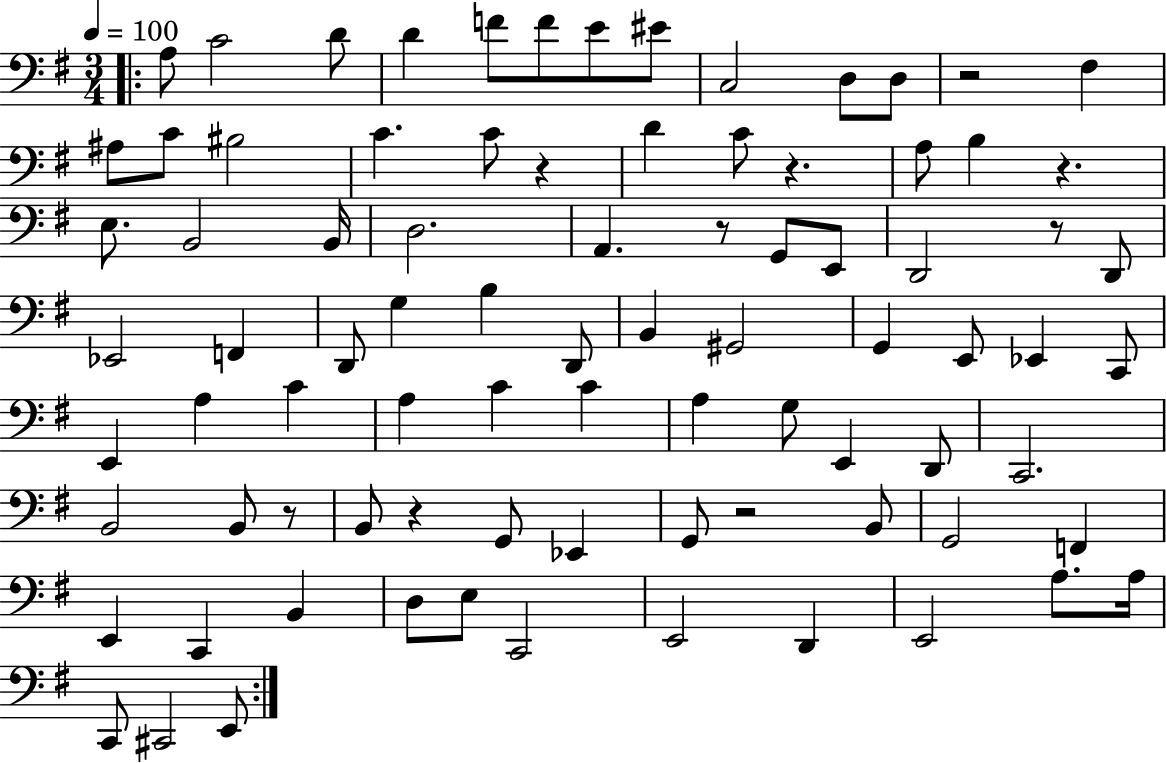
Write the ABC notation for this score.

X:1
T:
M:3/4
L:1/8
Q:1/4=100
K:G clef=bass
|: A, C4 D | D2 =F =F E ^E | C,4 D, D, | z4 F,2 |
^A, C ^B,4 | C3 C z2 | D2 C z3 | A, B,2 z3 |
E,3/2 B,,4 B,,/2 | D,6 | A,,3 z G,, E,, | D,,4 z D,, |
_E,,4 =F,,2 | D,, G,2 B,2 D,, | B,,2 ^G,,4 | G,,2 E,, _E,,2 C,, |
E,,2 A,2 C2 | A,2 C2 C2 | A,2 G, E,,2 D,, | C,,6 |
B,,4 B,, z | B,, z2 G,, _E,,2 | G,, z4 B,, | G,,4 =F,,2 |
E,,2 C,,2 B,,2 | D, E, C,,4 | E,,4 D,,2 | E,,4 A,3/2 A,/2 |
C,, ^C,,4 E,, :|